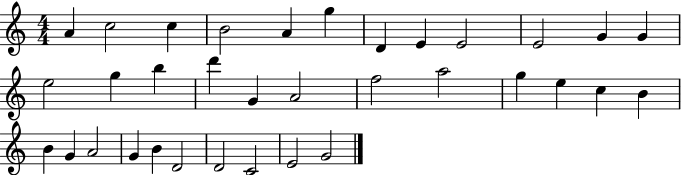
A4/q C5/h C5/q B4/h A4/q G5/q D4/q E4/q E4/h E4/h G4/q G4/q E5/h G5/q B5/q D6/q G4/q A4/h F5/h A5/h G5/q E5/q C5/q B4/q B4/q G4/q A4/h G4/q B4/q D4/h D4/h C4/h E4/h G4/h